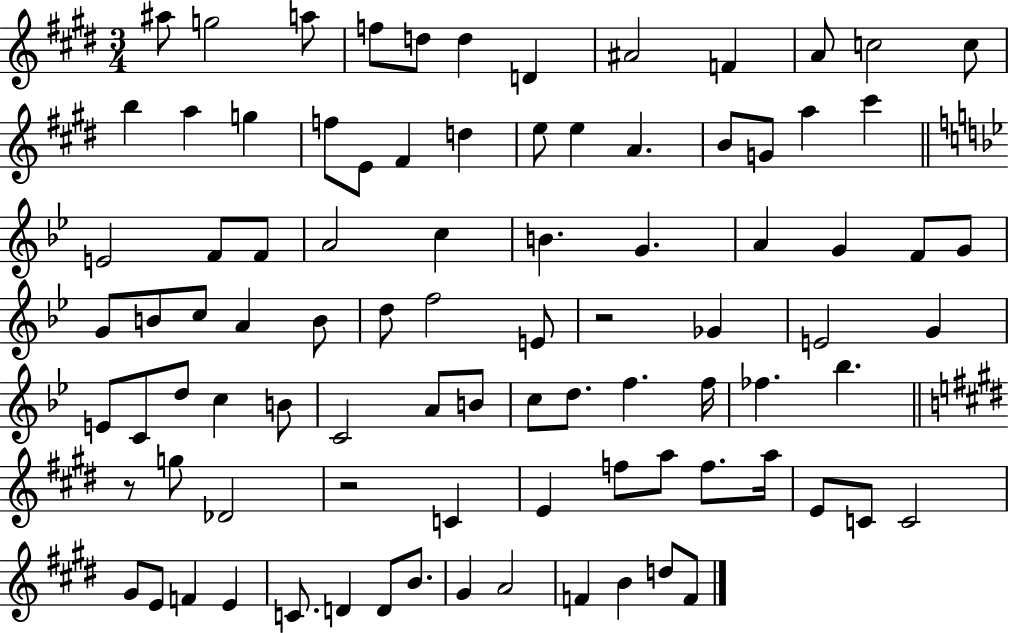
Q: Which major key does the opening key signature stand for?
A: E major